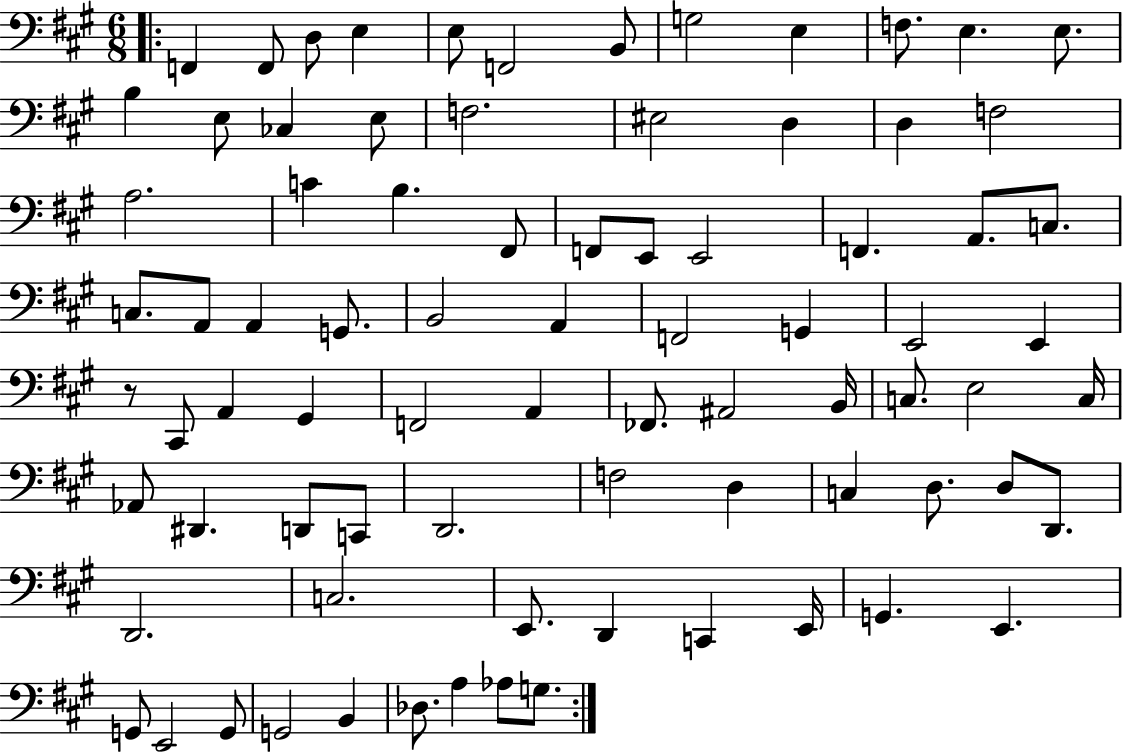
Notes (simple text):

F2/q F2/e D3/e E3/q E3/e F2/h B2/e G3/h E3/q F3/e. E3/q. E3/e. B3/q E3/e Cb3/q E3/e F3/h. E#3/h D3/q D3/q F3/h A3/h. C4/q B3/q. F#2/e F2/e E2/e E2/h F2/q. A2/e. C3/e. C3/e. A2/e A2/q G2/e. B2/h A2/q F2/h G2/q E2/h E2/q R/e C#2/e A2/q G#2/q F2/h A2/q Fb2/e. A#2/h B2/s C3/e. E3/h C3/s Ab2/e D#2/q. D2/e C2/e D2/h. F3/h D3/q C3/q D3/e. D3/e D2/e. D2/h. C3/h. E2/e. D2/q C2/q E2/s G2/q. E2/q. G2/e E2/h G2/e G2/h B2/q Db3/e. A3/q Ab3/e G3/e.